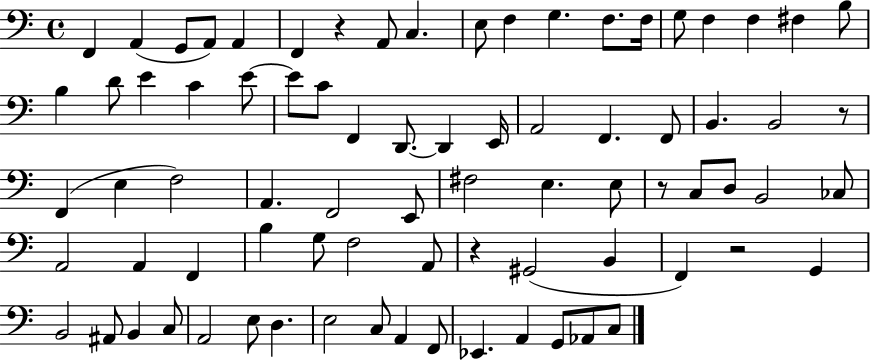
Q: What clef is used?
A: bass